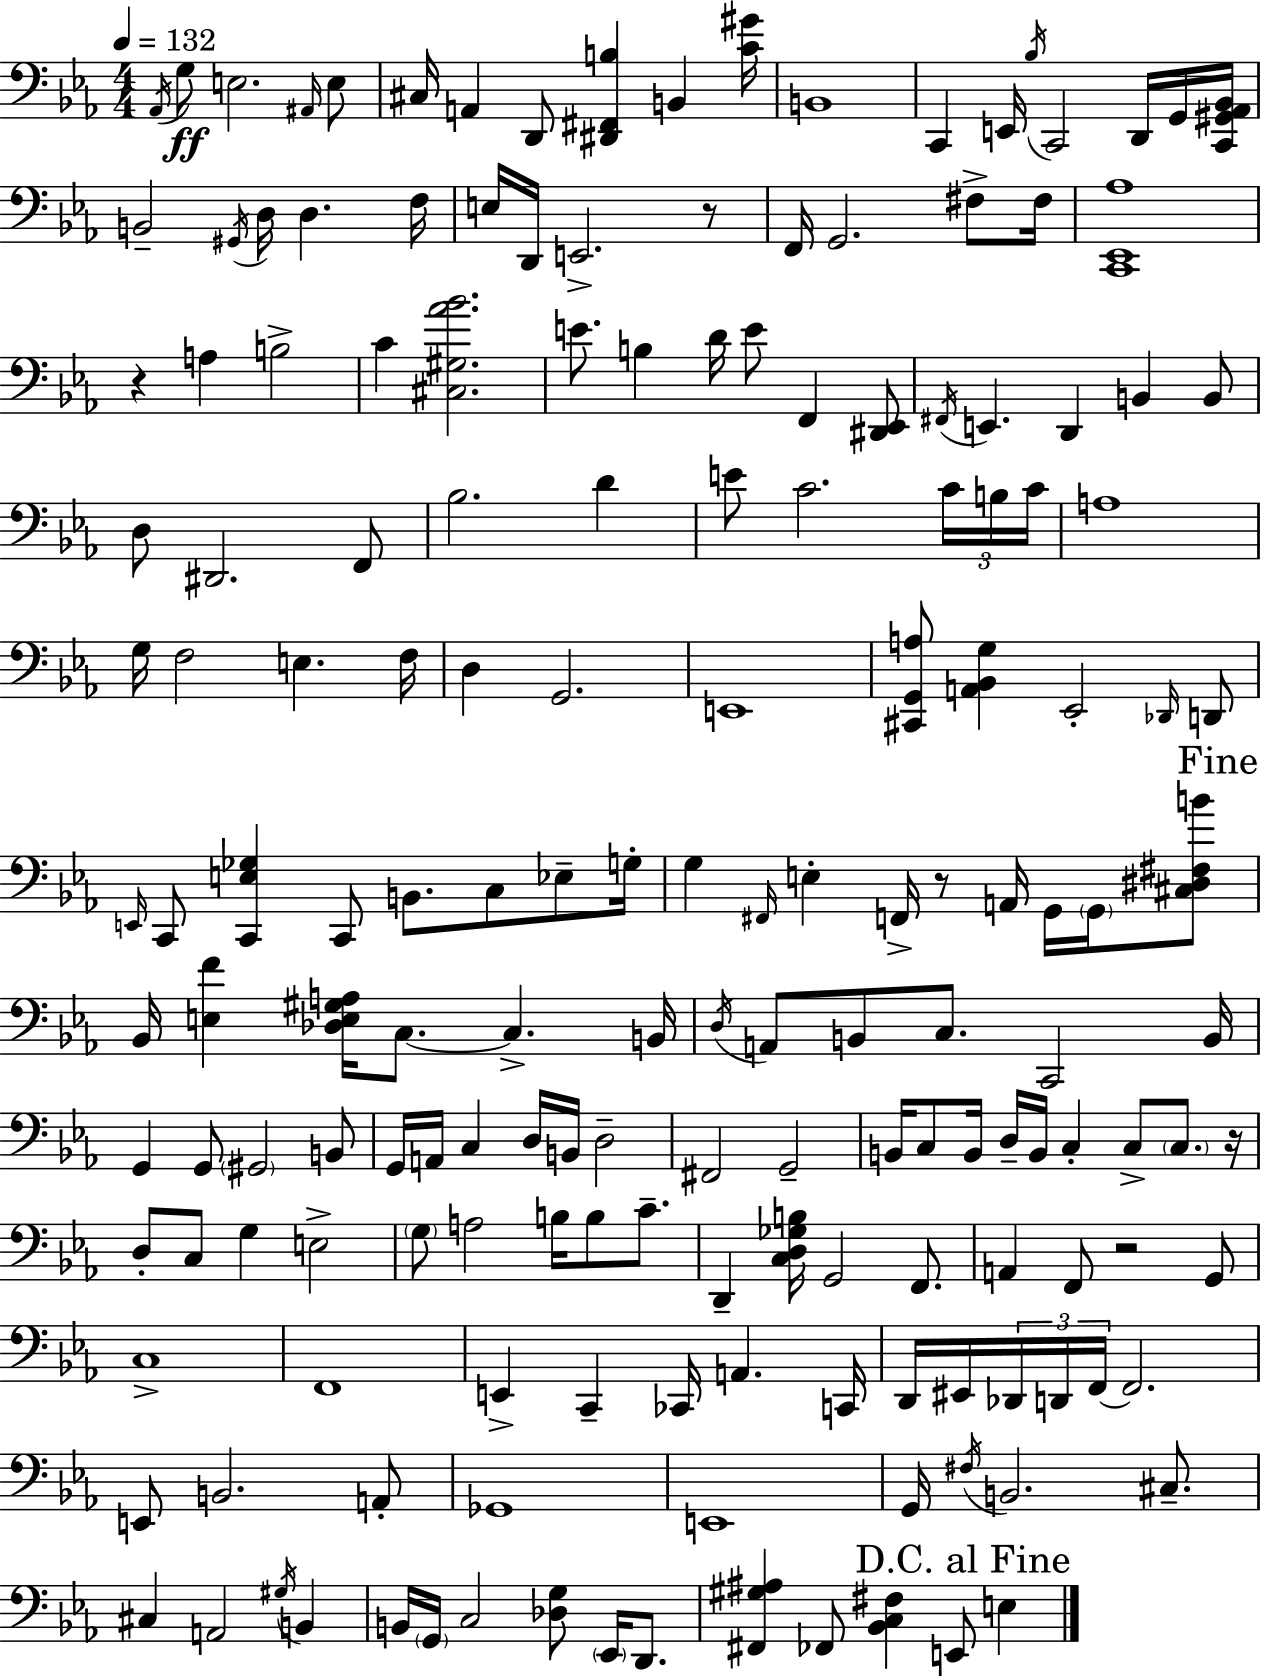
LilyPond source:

{
  \clef bass
  \numericTimeSignature
  \time 4/4
  \key c \minor
  \tempo 4 = 132
  \acciaccatura { aes,16 }\ff g8 e2. \grace { ais,16 } e8 | cis16 a,4 d,8 <dis, fis, b>4 b,4 <c' gis'>16 | b,1 | c,4 e,16 \acciaccatura { bes16 } c,2 d,16 g,16 <c, gis, aes, bes,>16 | \break b,2-- \acciaccatura { gis,16 } d16 d4. f16 | e16 d,16 e,2.-> r8 | f,16 g,2. fis8-> fis16 | <c, ees, aes>1 | \break r4 a4 b2-> | c'4 <cis gis aes' bes'>2. | e'8. b4 d'16 e'8 f,4 <dis, ees,>8 | \acciaccatura { fis,16 } e,4. d,4 b,4 b,8 | \break d8 dis,2. f,8 | bes2. d'4 | e'8 c'2. \tuplet 3/2 { c'16 b16 c'16 } | a1 | \break g16 f2 e4. f16 | d4 g,2. | e,1 | <cis, g, a>8 <a, bes, g>4 ees,2-. \grace { des,16 } d,8 | \break \grace { e,16 } c,8 <c, e ges>4 c,8 b,8. c8 ees8-- g16-. | g4 \grace { fis,16 } e4-. f,16-> r8 a,16 g,16 \parenthesize g,16 <cis dis fis b'>8 | \once \override Score.RehearsalMark.break-visibility = #begin-of-line-invisible \once \override Score.RehearsalMark.self-alignment-X = #RIGHT \mark "Fine" bes,16 <e f'>4 <des e gis a>16 c8.~ c4.-> b,16 | \acciaccatura { d16 } a,8 b,8 c8. c,2 b,16 | \break g,4 g,8 \parenthesize gis,2 b,8 | g,16 a,16 c4 d16 b,16 d2-- | fis,2 g,2-- | b,16 c8 b,16 d16-- b,16 c4-. c8-> \parenthesize c8. r16 | \break d8-. c8 g4 e2-> | \parenthesize g8 a2 b16 b8 c'8.-- | d,4-- <c d ges b>16 g,2 f,8. | a,4 f,8 r2 g,8 | \break c1-> | f,1 | e,4-> c,4-- ces,16 a,4. c,16 | d,16 eis,16 \tuplet 3/2 { des,16 d,16 f,16~ } f,2. | \break e,8 b,2. a,8-. | ges,1 | e,1 | g,16 \acciaccatura { fis16 } b,2. cis8.-- | \break cis4 a,2 \acciaccatura { gis16 } b,4 | b,16 \parenthesize g,16 c2 <des g>8 \parenthesize ees,16 d,8. | <fis, gis ais>4 fes,8 <bes, c fis>4 e,8 e4 | \once \override Score.RehearsalMark.break-visibility = #begin-of-line-invisible \once \override Score.RehearsalMark.self-alignment-X = #RIGHT \mark "D.C. al Fine" \bar "|."
}